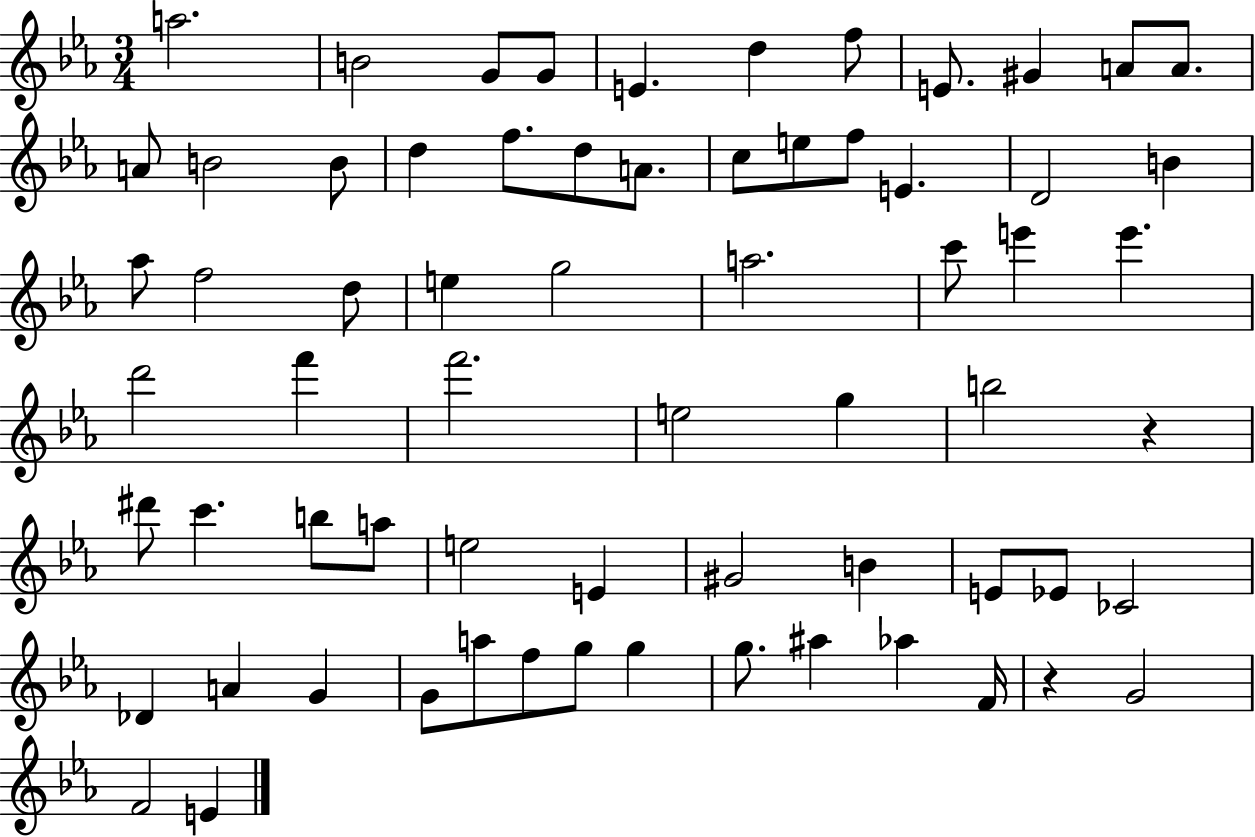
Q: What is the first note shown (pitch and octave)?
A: A5